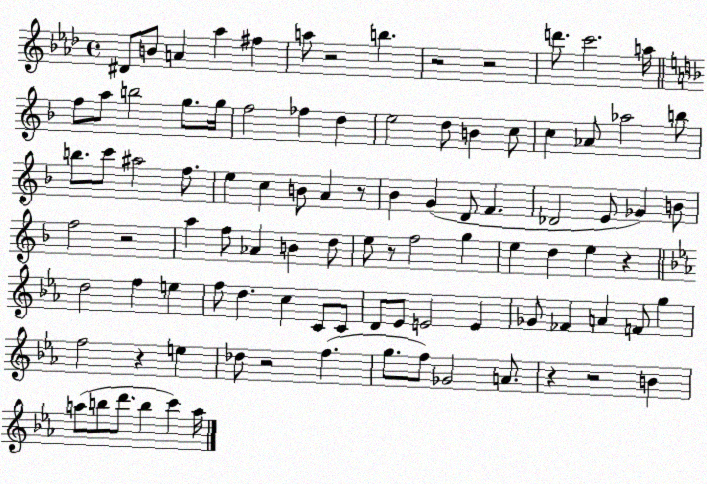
X:1
T:
M:C
L:1/8
K:Ab
^D =B =A2 _a2 ^f2 | =a z4 =b3 | z4 z4 | =d'3/2 c'6 =a/2 ||
K:Dm
f a =b4 g3/2 g/2 | f4 _f2 d2 | e4 d =B2 c | c2 _A _a4 =b |
=b3/2 c' ^a4 f3/2 | e2 c2 =B A2 z | B2 (G2 D F3 | _D4 E _G2) =B |
f4 z4 | a2 f _A2 =B2 d | e z f4 g2 | e2 d2 e2 z2 ||
K:Eb
d4 f2 =e2 | f d3 c2 C C | D E =E4 =E2 | _G _F2 =A2 =F =g2 |
f4 z2 =e2 | _d z4 (f3 | g3/2 f) _G4 =A3/2 | z2 z4 =B2 |
(=a =b d'3/2 =b2 c'2) =a/2 |]